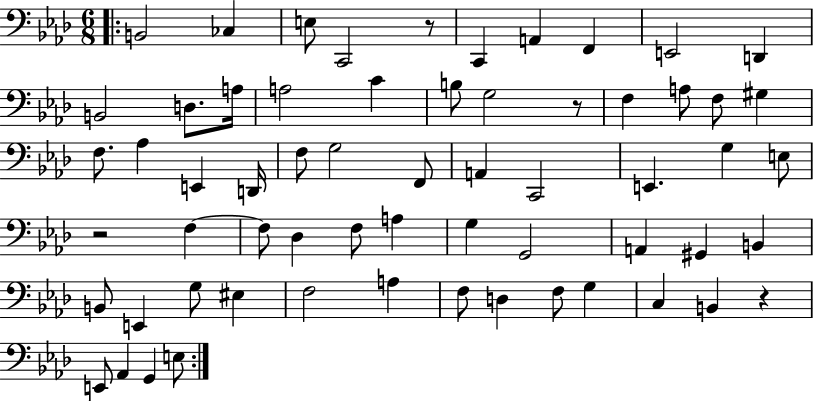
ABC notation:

X:1
T:
M:6/8
L:1/8
K:Ab clef=bass
|: =B,,4 _C,2 | =E, C,,4 z | C,,2 =A,,2 F,,2 | =E,,4 =D,,2 |
=B,,4 =D,3/2 =A,/2 | =A,4 C2 | =B, G,4 z | F,2 =A, F, ^G,2 |
F,3/2 A,2 =E,,2 =D,,/2 | F, G,4 F,, | =A,,2 C,,4 | =E,,3 G,2 =E, |
z4 F,2- | F, D,2 F, =A,2 | G,2 G,,4 | =A,,2 ^G,,2 =B,,2 |
=B,, =E,,2 G, ^E,2 | F,4 =A,2 | F, =D,2 F, G,2 | C,2 =B,,2 z2 |
=E,, A,,2 G,,2 =E, :|